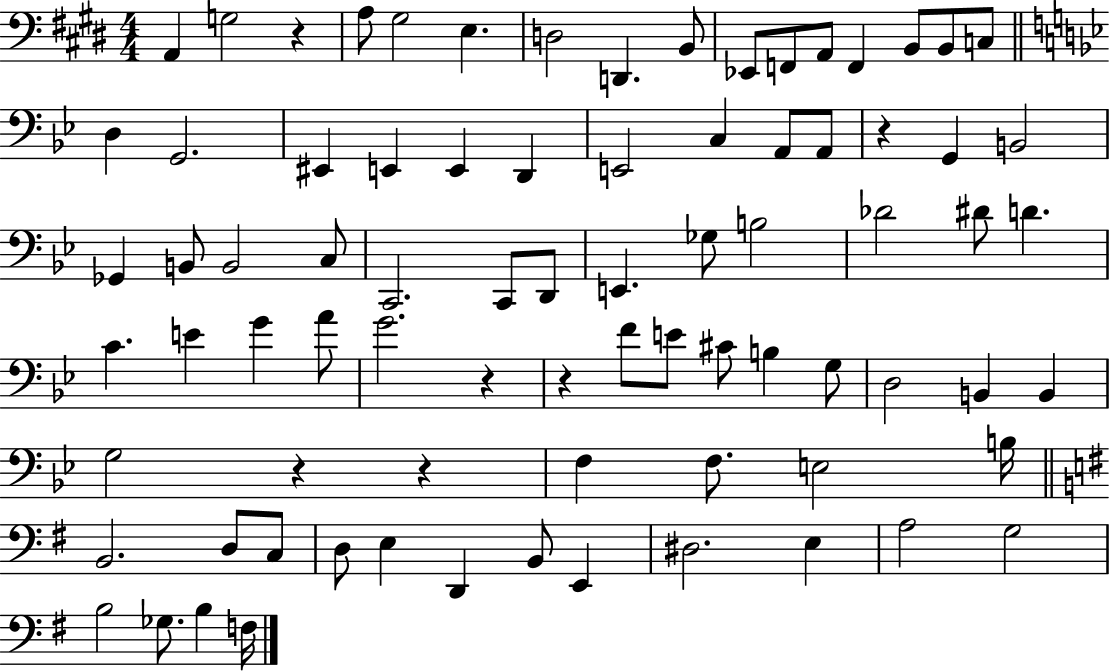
A2/q G3/h R/q A3/e G#3/h E3/q. D3/h D2/q. B2/e Eb2/e F2/e A2/e F2/q B2/e B2/e C3/e D3/q G2/h. E#2/q E2/q E2/q D2/q E2/h C3/q A2/e A2/e R/q G2/q B2/h Gb2/q B2/e B2/h C3/e C2/h. C2/e D2/e E2/q. Gb3/e B3/h Db4/h D#4/e D4/q. C4/q. E4/q G4/q A4/e G4/h. R/q R/q F4/e E4/e C#4/e B3/q G3/e D3/h B2/q B2/q G3/h R/q R/q F3/q F3/e. E3/h B3/s B2/h. D3/e C3/e D3/e E3/q D2/q B2/e E2/q D#3/h. E3/q A3/h G3/h B3/h Gb3/e. B3/q F3/s